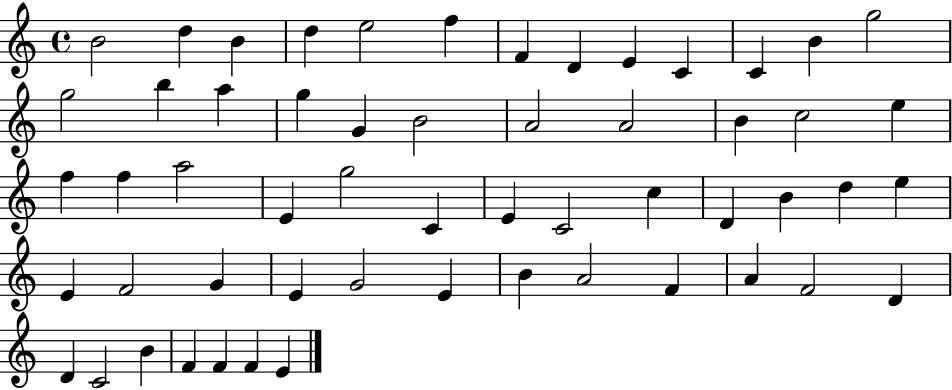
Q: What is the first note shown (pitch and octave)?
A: B4